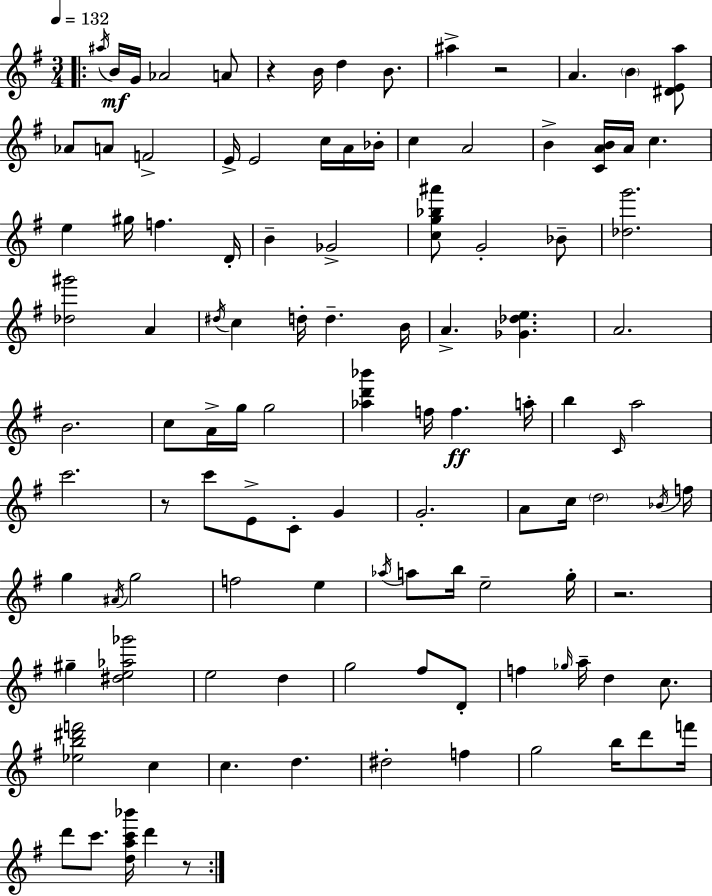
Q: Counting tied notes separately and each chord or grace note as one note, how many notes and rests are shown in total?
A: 110